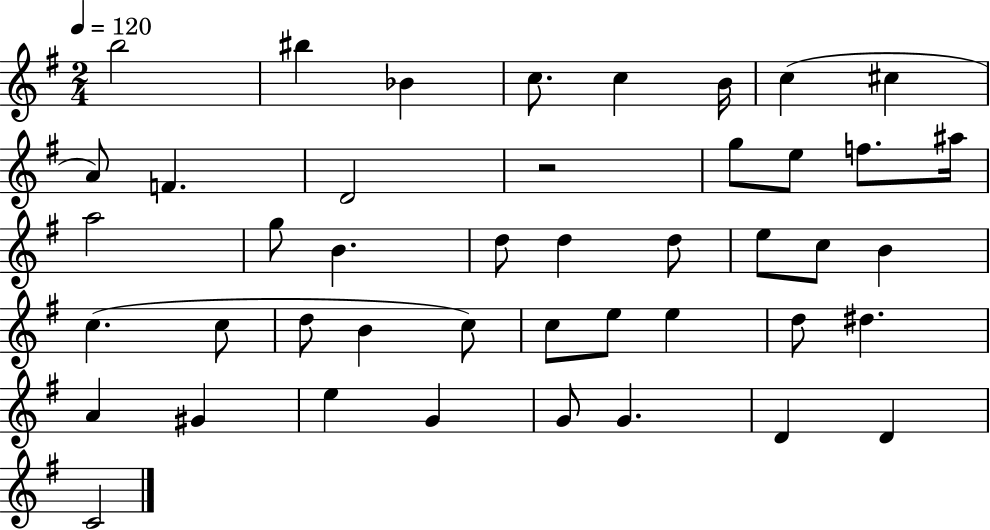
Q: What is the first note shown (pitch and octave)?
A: B5